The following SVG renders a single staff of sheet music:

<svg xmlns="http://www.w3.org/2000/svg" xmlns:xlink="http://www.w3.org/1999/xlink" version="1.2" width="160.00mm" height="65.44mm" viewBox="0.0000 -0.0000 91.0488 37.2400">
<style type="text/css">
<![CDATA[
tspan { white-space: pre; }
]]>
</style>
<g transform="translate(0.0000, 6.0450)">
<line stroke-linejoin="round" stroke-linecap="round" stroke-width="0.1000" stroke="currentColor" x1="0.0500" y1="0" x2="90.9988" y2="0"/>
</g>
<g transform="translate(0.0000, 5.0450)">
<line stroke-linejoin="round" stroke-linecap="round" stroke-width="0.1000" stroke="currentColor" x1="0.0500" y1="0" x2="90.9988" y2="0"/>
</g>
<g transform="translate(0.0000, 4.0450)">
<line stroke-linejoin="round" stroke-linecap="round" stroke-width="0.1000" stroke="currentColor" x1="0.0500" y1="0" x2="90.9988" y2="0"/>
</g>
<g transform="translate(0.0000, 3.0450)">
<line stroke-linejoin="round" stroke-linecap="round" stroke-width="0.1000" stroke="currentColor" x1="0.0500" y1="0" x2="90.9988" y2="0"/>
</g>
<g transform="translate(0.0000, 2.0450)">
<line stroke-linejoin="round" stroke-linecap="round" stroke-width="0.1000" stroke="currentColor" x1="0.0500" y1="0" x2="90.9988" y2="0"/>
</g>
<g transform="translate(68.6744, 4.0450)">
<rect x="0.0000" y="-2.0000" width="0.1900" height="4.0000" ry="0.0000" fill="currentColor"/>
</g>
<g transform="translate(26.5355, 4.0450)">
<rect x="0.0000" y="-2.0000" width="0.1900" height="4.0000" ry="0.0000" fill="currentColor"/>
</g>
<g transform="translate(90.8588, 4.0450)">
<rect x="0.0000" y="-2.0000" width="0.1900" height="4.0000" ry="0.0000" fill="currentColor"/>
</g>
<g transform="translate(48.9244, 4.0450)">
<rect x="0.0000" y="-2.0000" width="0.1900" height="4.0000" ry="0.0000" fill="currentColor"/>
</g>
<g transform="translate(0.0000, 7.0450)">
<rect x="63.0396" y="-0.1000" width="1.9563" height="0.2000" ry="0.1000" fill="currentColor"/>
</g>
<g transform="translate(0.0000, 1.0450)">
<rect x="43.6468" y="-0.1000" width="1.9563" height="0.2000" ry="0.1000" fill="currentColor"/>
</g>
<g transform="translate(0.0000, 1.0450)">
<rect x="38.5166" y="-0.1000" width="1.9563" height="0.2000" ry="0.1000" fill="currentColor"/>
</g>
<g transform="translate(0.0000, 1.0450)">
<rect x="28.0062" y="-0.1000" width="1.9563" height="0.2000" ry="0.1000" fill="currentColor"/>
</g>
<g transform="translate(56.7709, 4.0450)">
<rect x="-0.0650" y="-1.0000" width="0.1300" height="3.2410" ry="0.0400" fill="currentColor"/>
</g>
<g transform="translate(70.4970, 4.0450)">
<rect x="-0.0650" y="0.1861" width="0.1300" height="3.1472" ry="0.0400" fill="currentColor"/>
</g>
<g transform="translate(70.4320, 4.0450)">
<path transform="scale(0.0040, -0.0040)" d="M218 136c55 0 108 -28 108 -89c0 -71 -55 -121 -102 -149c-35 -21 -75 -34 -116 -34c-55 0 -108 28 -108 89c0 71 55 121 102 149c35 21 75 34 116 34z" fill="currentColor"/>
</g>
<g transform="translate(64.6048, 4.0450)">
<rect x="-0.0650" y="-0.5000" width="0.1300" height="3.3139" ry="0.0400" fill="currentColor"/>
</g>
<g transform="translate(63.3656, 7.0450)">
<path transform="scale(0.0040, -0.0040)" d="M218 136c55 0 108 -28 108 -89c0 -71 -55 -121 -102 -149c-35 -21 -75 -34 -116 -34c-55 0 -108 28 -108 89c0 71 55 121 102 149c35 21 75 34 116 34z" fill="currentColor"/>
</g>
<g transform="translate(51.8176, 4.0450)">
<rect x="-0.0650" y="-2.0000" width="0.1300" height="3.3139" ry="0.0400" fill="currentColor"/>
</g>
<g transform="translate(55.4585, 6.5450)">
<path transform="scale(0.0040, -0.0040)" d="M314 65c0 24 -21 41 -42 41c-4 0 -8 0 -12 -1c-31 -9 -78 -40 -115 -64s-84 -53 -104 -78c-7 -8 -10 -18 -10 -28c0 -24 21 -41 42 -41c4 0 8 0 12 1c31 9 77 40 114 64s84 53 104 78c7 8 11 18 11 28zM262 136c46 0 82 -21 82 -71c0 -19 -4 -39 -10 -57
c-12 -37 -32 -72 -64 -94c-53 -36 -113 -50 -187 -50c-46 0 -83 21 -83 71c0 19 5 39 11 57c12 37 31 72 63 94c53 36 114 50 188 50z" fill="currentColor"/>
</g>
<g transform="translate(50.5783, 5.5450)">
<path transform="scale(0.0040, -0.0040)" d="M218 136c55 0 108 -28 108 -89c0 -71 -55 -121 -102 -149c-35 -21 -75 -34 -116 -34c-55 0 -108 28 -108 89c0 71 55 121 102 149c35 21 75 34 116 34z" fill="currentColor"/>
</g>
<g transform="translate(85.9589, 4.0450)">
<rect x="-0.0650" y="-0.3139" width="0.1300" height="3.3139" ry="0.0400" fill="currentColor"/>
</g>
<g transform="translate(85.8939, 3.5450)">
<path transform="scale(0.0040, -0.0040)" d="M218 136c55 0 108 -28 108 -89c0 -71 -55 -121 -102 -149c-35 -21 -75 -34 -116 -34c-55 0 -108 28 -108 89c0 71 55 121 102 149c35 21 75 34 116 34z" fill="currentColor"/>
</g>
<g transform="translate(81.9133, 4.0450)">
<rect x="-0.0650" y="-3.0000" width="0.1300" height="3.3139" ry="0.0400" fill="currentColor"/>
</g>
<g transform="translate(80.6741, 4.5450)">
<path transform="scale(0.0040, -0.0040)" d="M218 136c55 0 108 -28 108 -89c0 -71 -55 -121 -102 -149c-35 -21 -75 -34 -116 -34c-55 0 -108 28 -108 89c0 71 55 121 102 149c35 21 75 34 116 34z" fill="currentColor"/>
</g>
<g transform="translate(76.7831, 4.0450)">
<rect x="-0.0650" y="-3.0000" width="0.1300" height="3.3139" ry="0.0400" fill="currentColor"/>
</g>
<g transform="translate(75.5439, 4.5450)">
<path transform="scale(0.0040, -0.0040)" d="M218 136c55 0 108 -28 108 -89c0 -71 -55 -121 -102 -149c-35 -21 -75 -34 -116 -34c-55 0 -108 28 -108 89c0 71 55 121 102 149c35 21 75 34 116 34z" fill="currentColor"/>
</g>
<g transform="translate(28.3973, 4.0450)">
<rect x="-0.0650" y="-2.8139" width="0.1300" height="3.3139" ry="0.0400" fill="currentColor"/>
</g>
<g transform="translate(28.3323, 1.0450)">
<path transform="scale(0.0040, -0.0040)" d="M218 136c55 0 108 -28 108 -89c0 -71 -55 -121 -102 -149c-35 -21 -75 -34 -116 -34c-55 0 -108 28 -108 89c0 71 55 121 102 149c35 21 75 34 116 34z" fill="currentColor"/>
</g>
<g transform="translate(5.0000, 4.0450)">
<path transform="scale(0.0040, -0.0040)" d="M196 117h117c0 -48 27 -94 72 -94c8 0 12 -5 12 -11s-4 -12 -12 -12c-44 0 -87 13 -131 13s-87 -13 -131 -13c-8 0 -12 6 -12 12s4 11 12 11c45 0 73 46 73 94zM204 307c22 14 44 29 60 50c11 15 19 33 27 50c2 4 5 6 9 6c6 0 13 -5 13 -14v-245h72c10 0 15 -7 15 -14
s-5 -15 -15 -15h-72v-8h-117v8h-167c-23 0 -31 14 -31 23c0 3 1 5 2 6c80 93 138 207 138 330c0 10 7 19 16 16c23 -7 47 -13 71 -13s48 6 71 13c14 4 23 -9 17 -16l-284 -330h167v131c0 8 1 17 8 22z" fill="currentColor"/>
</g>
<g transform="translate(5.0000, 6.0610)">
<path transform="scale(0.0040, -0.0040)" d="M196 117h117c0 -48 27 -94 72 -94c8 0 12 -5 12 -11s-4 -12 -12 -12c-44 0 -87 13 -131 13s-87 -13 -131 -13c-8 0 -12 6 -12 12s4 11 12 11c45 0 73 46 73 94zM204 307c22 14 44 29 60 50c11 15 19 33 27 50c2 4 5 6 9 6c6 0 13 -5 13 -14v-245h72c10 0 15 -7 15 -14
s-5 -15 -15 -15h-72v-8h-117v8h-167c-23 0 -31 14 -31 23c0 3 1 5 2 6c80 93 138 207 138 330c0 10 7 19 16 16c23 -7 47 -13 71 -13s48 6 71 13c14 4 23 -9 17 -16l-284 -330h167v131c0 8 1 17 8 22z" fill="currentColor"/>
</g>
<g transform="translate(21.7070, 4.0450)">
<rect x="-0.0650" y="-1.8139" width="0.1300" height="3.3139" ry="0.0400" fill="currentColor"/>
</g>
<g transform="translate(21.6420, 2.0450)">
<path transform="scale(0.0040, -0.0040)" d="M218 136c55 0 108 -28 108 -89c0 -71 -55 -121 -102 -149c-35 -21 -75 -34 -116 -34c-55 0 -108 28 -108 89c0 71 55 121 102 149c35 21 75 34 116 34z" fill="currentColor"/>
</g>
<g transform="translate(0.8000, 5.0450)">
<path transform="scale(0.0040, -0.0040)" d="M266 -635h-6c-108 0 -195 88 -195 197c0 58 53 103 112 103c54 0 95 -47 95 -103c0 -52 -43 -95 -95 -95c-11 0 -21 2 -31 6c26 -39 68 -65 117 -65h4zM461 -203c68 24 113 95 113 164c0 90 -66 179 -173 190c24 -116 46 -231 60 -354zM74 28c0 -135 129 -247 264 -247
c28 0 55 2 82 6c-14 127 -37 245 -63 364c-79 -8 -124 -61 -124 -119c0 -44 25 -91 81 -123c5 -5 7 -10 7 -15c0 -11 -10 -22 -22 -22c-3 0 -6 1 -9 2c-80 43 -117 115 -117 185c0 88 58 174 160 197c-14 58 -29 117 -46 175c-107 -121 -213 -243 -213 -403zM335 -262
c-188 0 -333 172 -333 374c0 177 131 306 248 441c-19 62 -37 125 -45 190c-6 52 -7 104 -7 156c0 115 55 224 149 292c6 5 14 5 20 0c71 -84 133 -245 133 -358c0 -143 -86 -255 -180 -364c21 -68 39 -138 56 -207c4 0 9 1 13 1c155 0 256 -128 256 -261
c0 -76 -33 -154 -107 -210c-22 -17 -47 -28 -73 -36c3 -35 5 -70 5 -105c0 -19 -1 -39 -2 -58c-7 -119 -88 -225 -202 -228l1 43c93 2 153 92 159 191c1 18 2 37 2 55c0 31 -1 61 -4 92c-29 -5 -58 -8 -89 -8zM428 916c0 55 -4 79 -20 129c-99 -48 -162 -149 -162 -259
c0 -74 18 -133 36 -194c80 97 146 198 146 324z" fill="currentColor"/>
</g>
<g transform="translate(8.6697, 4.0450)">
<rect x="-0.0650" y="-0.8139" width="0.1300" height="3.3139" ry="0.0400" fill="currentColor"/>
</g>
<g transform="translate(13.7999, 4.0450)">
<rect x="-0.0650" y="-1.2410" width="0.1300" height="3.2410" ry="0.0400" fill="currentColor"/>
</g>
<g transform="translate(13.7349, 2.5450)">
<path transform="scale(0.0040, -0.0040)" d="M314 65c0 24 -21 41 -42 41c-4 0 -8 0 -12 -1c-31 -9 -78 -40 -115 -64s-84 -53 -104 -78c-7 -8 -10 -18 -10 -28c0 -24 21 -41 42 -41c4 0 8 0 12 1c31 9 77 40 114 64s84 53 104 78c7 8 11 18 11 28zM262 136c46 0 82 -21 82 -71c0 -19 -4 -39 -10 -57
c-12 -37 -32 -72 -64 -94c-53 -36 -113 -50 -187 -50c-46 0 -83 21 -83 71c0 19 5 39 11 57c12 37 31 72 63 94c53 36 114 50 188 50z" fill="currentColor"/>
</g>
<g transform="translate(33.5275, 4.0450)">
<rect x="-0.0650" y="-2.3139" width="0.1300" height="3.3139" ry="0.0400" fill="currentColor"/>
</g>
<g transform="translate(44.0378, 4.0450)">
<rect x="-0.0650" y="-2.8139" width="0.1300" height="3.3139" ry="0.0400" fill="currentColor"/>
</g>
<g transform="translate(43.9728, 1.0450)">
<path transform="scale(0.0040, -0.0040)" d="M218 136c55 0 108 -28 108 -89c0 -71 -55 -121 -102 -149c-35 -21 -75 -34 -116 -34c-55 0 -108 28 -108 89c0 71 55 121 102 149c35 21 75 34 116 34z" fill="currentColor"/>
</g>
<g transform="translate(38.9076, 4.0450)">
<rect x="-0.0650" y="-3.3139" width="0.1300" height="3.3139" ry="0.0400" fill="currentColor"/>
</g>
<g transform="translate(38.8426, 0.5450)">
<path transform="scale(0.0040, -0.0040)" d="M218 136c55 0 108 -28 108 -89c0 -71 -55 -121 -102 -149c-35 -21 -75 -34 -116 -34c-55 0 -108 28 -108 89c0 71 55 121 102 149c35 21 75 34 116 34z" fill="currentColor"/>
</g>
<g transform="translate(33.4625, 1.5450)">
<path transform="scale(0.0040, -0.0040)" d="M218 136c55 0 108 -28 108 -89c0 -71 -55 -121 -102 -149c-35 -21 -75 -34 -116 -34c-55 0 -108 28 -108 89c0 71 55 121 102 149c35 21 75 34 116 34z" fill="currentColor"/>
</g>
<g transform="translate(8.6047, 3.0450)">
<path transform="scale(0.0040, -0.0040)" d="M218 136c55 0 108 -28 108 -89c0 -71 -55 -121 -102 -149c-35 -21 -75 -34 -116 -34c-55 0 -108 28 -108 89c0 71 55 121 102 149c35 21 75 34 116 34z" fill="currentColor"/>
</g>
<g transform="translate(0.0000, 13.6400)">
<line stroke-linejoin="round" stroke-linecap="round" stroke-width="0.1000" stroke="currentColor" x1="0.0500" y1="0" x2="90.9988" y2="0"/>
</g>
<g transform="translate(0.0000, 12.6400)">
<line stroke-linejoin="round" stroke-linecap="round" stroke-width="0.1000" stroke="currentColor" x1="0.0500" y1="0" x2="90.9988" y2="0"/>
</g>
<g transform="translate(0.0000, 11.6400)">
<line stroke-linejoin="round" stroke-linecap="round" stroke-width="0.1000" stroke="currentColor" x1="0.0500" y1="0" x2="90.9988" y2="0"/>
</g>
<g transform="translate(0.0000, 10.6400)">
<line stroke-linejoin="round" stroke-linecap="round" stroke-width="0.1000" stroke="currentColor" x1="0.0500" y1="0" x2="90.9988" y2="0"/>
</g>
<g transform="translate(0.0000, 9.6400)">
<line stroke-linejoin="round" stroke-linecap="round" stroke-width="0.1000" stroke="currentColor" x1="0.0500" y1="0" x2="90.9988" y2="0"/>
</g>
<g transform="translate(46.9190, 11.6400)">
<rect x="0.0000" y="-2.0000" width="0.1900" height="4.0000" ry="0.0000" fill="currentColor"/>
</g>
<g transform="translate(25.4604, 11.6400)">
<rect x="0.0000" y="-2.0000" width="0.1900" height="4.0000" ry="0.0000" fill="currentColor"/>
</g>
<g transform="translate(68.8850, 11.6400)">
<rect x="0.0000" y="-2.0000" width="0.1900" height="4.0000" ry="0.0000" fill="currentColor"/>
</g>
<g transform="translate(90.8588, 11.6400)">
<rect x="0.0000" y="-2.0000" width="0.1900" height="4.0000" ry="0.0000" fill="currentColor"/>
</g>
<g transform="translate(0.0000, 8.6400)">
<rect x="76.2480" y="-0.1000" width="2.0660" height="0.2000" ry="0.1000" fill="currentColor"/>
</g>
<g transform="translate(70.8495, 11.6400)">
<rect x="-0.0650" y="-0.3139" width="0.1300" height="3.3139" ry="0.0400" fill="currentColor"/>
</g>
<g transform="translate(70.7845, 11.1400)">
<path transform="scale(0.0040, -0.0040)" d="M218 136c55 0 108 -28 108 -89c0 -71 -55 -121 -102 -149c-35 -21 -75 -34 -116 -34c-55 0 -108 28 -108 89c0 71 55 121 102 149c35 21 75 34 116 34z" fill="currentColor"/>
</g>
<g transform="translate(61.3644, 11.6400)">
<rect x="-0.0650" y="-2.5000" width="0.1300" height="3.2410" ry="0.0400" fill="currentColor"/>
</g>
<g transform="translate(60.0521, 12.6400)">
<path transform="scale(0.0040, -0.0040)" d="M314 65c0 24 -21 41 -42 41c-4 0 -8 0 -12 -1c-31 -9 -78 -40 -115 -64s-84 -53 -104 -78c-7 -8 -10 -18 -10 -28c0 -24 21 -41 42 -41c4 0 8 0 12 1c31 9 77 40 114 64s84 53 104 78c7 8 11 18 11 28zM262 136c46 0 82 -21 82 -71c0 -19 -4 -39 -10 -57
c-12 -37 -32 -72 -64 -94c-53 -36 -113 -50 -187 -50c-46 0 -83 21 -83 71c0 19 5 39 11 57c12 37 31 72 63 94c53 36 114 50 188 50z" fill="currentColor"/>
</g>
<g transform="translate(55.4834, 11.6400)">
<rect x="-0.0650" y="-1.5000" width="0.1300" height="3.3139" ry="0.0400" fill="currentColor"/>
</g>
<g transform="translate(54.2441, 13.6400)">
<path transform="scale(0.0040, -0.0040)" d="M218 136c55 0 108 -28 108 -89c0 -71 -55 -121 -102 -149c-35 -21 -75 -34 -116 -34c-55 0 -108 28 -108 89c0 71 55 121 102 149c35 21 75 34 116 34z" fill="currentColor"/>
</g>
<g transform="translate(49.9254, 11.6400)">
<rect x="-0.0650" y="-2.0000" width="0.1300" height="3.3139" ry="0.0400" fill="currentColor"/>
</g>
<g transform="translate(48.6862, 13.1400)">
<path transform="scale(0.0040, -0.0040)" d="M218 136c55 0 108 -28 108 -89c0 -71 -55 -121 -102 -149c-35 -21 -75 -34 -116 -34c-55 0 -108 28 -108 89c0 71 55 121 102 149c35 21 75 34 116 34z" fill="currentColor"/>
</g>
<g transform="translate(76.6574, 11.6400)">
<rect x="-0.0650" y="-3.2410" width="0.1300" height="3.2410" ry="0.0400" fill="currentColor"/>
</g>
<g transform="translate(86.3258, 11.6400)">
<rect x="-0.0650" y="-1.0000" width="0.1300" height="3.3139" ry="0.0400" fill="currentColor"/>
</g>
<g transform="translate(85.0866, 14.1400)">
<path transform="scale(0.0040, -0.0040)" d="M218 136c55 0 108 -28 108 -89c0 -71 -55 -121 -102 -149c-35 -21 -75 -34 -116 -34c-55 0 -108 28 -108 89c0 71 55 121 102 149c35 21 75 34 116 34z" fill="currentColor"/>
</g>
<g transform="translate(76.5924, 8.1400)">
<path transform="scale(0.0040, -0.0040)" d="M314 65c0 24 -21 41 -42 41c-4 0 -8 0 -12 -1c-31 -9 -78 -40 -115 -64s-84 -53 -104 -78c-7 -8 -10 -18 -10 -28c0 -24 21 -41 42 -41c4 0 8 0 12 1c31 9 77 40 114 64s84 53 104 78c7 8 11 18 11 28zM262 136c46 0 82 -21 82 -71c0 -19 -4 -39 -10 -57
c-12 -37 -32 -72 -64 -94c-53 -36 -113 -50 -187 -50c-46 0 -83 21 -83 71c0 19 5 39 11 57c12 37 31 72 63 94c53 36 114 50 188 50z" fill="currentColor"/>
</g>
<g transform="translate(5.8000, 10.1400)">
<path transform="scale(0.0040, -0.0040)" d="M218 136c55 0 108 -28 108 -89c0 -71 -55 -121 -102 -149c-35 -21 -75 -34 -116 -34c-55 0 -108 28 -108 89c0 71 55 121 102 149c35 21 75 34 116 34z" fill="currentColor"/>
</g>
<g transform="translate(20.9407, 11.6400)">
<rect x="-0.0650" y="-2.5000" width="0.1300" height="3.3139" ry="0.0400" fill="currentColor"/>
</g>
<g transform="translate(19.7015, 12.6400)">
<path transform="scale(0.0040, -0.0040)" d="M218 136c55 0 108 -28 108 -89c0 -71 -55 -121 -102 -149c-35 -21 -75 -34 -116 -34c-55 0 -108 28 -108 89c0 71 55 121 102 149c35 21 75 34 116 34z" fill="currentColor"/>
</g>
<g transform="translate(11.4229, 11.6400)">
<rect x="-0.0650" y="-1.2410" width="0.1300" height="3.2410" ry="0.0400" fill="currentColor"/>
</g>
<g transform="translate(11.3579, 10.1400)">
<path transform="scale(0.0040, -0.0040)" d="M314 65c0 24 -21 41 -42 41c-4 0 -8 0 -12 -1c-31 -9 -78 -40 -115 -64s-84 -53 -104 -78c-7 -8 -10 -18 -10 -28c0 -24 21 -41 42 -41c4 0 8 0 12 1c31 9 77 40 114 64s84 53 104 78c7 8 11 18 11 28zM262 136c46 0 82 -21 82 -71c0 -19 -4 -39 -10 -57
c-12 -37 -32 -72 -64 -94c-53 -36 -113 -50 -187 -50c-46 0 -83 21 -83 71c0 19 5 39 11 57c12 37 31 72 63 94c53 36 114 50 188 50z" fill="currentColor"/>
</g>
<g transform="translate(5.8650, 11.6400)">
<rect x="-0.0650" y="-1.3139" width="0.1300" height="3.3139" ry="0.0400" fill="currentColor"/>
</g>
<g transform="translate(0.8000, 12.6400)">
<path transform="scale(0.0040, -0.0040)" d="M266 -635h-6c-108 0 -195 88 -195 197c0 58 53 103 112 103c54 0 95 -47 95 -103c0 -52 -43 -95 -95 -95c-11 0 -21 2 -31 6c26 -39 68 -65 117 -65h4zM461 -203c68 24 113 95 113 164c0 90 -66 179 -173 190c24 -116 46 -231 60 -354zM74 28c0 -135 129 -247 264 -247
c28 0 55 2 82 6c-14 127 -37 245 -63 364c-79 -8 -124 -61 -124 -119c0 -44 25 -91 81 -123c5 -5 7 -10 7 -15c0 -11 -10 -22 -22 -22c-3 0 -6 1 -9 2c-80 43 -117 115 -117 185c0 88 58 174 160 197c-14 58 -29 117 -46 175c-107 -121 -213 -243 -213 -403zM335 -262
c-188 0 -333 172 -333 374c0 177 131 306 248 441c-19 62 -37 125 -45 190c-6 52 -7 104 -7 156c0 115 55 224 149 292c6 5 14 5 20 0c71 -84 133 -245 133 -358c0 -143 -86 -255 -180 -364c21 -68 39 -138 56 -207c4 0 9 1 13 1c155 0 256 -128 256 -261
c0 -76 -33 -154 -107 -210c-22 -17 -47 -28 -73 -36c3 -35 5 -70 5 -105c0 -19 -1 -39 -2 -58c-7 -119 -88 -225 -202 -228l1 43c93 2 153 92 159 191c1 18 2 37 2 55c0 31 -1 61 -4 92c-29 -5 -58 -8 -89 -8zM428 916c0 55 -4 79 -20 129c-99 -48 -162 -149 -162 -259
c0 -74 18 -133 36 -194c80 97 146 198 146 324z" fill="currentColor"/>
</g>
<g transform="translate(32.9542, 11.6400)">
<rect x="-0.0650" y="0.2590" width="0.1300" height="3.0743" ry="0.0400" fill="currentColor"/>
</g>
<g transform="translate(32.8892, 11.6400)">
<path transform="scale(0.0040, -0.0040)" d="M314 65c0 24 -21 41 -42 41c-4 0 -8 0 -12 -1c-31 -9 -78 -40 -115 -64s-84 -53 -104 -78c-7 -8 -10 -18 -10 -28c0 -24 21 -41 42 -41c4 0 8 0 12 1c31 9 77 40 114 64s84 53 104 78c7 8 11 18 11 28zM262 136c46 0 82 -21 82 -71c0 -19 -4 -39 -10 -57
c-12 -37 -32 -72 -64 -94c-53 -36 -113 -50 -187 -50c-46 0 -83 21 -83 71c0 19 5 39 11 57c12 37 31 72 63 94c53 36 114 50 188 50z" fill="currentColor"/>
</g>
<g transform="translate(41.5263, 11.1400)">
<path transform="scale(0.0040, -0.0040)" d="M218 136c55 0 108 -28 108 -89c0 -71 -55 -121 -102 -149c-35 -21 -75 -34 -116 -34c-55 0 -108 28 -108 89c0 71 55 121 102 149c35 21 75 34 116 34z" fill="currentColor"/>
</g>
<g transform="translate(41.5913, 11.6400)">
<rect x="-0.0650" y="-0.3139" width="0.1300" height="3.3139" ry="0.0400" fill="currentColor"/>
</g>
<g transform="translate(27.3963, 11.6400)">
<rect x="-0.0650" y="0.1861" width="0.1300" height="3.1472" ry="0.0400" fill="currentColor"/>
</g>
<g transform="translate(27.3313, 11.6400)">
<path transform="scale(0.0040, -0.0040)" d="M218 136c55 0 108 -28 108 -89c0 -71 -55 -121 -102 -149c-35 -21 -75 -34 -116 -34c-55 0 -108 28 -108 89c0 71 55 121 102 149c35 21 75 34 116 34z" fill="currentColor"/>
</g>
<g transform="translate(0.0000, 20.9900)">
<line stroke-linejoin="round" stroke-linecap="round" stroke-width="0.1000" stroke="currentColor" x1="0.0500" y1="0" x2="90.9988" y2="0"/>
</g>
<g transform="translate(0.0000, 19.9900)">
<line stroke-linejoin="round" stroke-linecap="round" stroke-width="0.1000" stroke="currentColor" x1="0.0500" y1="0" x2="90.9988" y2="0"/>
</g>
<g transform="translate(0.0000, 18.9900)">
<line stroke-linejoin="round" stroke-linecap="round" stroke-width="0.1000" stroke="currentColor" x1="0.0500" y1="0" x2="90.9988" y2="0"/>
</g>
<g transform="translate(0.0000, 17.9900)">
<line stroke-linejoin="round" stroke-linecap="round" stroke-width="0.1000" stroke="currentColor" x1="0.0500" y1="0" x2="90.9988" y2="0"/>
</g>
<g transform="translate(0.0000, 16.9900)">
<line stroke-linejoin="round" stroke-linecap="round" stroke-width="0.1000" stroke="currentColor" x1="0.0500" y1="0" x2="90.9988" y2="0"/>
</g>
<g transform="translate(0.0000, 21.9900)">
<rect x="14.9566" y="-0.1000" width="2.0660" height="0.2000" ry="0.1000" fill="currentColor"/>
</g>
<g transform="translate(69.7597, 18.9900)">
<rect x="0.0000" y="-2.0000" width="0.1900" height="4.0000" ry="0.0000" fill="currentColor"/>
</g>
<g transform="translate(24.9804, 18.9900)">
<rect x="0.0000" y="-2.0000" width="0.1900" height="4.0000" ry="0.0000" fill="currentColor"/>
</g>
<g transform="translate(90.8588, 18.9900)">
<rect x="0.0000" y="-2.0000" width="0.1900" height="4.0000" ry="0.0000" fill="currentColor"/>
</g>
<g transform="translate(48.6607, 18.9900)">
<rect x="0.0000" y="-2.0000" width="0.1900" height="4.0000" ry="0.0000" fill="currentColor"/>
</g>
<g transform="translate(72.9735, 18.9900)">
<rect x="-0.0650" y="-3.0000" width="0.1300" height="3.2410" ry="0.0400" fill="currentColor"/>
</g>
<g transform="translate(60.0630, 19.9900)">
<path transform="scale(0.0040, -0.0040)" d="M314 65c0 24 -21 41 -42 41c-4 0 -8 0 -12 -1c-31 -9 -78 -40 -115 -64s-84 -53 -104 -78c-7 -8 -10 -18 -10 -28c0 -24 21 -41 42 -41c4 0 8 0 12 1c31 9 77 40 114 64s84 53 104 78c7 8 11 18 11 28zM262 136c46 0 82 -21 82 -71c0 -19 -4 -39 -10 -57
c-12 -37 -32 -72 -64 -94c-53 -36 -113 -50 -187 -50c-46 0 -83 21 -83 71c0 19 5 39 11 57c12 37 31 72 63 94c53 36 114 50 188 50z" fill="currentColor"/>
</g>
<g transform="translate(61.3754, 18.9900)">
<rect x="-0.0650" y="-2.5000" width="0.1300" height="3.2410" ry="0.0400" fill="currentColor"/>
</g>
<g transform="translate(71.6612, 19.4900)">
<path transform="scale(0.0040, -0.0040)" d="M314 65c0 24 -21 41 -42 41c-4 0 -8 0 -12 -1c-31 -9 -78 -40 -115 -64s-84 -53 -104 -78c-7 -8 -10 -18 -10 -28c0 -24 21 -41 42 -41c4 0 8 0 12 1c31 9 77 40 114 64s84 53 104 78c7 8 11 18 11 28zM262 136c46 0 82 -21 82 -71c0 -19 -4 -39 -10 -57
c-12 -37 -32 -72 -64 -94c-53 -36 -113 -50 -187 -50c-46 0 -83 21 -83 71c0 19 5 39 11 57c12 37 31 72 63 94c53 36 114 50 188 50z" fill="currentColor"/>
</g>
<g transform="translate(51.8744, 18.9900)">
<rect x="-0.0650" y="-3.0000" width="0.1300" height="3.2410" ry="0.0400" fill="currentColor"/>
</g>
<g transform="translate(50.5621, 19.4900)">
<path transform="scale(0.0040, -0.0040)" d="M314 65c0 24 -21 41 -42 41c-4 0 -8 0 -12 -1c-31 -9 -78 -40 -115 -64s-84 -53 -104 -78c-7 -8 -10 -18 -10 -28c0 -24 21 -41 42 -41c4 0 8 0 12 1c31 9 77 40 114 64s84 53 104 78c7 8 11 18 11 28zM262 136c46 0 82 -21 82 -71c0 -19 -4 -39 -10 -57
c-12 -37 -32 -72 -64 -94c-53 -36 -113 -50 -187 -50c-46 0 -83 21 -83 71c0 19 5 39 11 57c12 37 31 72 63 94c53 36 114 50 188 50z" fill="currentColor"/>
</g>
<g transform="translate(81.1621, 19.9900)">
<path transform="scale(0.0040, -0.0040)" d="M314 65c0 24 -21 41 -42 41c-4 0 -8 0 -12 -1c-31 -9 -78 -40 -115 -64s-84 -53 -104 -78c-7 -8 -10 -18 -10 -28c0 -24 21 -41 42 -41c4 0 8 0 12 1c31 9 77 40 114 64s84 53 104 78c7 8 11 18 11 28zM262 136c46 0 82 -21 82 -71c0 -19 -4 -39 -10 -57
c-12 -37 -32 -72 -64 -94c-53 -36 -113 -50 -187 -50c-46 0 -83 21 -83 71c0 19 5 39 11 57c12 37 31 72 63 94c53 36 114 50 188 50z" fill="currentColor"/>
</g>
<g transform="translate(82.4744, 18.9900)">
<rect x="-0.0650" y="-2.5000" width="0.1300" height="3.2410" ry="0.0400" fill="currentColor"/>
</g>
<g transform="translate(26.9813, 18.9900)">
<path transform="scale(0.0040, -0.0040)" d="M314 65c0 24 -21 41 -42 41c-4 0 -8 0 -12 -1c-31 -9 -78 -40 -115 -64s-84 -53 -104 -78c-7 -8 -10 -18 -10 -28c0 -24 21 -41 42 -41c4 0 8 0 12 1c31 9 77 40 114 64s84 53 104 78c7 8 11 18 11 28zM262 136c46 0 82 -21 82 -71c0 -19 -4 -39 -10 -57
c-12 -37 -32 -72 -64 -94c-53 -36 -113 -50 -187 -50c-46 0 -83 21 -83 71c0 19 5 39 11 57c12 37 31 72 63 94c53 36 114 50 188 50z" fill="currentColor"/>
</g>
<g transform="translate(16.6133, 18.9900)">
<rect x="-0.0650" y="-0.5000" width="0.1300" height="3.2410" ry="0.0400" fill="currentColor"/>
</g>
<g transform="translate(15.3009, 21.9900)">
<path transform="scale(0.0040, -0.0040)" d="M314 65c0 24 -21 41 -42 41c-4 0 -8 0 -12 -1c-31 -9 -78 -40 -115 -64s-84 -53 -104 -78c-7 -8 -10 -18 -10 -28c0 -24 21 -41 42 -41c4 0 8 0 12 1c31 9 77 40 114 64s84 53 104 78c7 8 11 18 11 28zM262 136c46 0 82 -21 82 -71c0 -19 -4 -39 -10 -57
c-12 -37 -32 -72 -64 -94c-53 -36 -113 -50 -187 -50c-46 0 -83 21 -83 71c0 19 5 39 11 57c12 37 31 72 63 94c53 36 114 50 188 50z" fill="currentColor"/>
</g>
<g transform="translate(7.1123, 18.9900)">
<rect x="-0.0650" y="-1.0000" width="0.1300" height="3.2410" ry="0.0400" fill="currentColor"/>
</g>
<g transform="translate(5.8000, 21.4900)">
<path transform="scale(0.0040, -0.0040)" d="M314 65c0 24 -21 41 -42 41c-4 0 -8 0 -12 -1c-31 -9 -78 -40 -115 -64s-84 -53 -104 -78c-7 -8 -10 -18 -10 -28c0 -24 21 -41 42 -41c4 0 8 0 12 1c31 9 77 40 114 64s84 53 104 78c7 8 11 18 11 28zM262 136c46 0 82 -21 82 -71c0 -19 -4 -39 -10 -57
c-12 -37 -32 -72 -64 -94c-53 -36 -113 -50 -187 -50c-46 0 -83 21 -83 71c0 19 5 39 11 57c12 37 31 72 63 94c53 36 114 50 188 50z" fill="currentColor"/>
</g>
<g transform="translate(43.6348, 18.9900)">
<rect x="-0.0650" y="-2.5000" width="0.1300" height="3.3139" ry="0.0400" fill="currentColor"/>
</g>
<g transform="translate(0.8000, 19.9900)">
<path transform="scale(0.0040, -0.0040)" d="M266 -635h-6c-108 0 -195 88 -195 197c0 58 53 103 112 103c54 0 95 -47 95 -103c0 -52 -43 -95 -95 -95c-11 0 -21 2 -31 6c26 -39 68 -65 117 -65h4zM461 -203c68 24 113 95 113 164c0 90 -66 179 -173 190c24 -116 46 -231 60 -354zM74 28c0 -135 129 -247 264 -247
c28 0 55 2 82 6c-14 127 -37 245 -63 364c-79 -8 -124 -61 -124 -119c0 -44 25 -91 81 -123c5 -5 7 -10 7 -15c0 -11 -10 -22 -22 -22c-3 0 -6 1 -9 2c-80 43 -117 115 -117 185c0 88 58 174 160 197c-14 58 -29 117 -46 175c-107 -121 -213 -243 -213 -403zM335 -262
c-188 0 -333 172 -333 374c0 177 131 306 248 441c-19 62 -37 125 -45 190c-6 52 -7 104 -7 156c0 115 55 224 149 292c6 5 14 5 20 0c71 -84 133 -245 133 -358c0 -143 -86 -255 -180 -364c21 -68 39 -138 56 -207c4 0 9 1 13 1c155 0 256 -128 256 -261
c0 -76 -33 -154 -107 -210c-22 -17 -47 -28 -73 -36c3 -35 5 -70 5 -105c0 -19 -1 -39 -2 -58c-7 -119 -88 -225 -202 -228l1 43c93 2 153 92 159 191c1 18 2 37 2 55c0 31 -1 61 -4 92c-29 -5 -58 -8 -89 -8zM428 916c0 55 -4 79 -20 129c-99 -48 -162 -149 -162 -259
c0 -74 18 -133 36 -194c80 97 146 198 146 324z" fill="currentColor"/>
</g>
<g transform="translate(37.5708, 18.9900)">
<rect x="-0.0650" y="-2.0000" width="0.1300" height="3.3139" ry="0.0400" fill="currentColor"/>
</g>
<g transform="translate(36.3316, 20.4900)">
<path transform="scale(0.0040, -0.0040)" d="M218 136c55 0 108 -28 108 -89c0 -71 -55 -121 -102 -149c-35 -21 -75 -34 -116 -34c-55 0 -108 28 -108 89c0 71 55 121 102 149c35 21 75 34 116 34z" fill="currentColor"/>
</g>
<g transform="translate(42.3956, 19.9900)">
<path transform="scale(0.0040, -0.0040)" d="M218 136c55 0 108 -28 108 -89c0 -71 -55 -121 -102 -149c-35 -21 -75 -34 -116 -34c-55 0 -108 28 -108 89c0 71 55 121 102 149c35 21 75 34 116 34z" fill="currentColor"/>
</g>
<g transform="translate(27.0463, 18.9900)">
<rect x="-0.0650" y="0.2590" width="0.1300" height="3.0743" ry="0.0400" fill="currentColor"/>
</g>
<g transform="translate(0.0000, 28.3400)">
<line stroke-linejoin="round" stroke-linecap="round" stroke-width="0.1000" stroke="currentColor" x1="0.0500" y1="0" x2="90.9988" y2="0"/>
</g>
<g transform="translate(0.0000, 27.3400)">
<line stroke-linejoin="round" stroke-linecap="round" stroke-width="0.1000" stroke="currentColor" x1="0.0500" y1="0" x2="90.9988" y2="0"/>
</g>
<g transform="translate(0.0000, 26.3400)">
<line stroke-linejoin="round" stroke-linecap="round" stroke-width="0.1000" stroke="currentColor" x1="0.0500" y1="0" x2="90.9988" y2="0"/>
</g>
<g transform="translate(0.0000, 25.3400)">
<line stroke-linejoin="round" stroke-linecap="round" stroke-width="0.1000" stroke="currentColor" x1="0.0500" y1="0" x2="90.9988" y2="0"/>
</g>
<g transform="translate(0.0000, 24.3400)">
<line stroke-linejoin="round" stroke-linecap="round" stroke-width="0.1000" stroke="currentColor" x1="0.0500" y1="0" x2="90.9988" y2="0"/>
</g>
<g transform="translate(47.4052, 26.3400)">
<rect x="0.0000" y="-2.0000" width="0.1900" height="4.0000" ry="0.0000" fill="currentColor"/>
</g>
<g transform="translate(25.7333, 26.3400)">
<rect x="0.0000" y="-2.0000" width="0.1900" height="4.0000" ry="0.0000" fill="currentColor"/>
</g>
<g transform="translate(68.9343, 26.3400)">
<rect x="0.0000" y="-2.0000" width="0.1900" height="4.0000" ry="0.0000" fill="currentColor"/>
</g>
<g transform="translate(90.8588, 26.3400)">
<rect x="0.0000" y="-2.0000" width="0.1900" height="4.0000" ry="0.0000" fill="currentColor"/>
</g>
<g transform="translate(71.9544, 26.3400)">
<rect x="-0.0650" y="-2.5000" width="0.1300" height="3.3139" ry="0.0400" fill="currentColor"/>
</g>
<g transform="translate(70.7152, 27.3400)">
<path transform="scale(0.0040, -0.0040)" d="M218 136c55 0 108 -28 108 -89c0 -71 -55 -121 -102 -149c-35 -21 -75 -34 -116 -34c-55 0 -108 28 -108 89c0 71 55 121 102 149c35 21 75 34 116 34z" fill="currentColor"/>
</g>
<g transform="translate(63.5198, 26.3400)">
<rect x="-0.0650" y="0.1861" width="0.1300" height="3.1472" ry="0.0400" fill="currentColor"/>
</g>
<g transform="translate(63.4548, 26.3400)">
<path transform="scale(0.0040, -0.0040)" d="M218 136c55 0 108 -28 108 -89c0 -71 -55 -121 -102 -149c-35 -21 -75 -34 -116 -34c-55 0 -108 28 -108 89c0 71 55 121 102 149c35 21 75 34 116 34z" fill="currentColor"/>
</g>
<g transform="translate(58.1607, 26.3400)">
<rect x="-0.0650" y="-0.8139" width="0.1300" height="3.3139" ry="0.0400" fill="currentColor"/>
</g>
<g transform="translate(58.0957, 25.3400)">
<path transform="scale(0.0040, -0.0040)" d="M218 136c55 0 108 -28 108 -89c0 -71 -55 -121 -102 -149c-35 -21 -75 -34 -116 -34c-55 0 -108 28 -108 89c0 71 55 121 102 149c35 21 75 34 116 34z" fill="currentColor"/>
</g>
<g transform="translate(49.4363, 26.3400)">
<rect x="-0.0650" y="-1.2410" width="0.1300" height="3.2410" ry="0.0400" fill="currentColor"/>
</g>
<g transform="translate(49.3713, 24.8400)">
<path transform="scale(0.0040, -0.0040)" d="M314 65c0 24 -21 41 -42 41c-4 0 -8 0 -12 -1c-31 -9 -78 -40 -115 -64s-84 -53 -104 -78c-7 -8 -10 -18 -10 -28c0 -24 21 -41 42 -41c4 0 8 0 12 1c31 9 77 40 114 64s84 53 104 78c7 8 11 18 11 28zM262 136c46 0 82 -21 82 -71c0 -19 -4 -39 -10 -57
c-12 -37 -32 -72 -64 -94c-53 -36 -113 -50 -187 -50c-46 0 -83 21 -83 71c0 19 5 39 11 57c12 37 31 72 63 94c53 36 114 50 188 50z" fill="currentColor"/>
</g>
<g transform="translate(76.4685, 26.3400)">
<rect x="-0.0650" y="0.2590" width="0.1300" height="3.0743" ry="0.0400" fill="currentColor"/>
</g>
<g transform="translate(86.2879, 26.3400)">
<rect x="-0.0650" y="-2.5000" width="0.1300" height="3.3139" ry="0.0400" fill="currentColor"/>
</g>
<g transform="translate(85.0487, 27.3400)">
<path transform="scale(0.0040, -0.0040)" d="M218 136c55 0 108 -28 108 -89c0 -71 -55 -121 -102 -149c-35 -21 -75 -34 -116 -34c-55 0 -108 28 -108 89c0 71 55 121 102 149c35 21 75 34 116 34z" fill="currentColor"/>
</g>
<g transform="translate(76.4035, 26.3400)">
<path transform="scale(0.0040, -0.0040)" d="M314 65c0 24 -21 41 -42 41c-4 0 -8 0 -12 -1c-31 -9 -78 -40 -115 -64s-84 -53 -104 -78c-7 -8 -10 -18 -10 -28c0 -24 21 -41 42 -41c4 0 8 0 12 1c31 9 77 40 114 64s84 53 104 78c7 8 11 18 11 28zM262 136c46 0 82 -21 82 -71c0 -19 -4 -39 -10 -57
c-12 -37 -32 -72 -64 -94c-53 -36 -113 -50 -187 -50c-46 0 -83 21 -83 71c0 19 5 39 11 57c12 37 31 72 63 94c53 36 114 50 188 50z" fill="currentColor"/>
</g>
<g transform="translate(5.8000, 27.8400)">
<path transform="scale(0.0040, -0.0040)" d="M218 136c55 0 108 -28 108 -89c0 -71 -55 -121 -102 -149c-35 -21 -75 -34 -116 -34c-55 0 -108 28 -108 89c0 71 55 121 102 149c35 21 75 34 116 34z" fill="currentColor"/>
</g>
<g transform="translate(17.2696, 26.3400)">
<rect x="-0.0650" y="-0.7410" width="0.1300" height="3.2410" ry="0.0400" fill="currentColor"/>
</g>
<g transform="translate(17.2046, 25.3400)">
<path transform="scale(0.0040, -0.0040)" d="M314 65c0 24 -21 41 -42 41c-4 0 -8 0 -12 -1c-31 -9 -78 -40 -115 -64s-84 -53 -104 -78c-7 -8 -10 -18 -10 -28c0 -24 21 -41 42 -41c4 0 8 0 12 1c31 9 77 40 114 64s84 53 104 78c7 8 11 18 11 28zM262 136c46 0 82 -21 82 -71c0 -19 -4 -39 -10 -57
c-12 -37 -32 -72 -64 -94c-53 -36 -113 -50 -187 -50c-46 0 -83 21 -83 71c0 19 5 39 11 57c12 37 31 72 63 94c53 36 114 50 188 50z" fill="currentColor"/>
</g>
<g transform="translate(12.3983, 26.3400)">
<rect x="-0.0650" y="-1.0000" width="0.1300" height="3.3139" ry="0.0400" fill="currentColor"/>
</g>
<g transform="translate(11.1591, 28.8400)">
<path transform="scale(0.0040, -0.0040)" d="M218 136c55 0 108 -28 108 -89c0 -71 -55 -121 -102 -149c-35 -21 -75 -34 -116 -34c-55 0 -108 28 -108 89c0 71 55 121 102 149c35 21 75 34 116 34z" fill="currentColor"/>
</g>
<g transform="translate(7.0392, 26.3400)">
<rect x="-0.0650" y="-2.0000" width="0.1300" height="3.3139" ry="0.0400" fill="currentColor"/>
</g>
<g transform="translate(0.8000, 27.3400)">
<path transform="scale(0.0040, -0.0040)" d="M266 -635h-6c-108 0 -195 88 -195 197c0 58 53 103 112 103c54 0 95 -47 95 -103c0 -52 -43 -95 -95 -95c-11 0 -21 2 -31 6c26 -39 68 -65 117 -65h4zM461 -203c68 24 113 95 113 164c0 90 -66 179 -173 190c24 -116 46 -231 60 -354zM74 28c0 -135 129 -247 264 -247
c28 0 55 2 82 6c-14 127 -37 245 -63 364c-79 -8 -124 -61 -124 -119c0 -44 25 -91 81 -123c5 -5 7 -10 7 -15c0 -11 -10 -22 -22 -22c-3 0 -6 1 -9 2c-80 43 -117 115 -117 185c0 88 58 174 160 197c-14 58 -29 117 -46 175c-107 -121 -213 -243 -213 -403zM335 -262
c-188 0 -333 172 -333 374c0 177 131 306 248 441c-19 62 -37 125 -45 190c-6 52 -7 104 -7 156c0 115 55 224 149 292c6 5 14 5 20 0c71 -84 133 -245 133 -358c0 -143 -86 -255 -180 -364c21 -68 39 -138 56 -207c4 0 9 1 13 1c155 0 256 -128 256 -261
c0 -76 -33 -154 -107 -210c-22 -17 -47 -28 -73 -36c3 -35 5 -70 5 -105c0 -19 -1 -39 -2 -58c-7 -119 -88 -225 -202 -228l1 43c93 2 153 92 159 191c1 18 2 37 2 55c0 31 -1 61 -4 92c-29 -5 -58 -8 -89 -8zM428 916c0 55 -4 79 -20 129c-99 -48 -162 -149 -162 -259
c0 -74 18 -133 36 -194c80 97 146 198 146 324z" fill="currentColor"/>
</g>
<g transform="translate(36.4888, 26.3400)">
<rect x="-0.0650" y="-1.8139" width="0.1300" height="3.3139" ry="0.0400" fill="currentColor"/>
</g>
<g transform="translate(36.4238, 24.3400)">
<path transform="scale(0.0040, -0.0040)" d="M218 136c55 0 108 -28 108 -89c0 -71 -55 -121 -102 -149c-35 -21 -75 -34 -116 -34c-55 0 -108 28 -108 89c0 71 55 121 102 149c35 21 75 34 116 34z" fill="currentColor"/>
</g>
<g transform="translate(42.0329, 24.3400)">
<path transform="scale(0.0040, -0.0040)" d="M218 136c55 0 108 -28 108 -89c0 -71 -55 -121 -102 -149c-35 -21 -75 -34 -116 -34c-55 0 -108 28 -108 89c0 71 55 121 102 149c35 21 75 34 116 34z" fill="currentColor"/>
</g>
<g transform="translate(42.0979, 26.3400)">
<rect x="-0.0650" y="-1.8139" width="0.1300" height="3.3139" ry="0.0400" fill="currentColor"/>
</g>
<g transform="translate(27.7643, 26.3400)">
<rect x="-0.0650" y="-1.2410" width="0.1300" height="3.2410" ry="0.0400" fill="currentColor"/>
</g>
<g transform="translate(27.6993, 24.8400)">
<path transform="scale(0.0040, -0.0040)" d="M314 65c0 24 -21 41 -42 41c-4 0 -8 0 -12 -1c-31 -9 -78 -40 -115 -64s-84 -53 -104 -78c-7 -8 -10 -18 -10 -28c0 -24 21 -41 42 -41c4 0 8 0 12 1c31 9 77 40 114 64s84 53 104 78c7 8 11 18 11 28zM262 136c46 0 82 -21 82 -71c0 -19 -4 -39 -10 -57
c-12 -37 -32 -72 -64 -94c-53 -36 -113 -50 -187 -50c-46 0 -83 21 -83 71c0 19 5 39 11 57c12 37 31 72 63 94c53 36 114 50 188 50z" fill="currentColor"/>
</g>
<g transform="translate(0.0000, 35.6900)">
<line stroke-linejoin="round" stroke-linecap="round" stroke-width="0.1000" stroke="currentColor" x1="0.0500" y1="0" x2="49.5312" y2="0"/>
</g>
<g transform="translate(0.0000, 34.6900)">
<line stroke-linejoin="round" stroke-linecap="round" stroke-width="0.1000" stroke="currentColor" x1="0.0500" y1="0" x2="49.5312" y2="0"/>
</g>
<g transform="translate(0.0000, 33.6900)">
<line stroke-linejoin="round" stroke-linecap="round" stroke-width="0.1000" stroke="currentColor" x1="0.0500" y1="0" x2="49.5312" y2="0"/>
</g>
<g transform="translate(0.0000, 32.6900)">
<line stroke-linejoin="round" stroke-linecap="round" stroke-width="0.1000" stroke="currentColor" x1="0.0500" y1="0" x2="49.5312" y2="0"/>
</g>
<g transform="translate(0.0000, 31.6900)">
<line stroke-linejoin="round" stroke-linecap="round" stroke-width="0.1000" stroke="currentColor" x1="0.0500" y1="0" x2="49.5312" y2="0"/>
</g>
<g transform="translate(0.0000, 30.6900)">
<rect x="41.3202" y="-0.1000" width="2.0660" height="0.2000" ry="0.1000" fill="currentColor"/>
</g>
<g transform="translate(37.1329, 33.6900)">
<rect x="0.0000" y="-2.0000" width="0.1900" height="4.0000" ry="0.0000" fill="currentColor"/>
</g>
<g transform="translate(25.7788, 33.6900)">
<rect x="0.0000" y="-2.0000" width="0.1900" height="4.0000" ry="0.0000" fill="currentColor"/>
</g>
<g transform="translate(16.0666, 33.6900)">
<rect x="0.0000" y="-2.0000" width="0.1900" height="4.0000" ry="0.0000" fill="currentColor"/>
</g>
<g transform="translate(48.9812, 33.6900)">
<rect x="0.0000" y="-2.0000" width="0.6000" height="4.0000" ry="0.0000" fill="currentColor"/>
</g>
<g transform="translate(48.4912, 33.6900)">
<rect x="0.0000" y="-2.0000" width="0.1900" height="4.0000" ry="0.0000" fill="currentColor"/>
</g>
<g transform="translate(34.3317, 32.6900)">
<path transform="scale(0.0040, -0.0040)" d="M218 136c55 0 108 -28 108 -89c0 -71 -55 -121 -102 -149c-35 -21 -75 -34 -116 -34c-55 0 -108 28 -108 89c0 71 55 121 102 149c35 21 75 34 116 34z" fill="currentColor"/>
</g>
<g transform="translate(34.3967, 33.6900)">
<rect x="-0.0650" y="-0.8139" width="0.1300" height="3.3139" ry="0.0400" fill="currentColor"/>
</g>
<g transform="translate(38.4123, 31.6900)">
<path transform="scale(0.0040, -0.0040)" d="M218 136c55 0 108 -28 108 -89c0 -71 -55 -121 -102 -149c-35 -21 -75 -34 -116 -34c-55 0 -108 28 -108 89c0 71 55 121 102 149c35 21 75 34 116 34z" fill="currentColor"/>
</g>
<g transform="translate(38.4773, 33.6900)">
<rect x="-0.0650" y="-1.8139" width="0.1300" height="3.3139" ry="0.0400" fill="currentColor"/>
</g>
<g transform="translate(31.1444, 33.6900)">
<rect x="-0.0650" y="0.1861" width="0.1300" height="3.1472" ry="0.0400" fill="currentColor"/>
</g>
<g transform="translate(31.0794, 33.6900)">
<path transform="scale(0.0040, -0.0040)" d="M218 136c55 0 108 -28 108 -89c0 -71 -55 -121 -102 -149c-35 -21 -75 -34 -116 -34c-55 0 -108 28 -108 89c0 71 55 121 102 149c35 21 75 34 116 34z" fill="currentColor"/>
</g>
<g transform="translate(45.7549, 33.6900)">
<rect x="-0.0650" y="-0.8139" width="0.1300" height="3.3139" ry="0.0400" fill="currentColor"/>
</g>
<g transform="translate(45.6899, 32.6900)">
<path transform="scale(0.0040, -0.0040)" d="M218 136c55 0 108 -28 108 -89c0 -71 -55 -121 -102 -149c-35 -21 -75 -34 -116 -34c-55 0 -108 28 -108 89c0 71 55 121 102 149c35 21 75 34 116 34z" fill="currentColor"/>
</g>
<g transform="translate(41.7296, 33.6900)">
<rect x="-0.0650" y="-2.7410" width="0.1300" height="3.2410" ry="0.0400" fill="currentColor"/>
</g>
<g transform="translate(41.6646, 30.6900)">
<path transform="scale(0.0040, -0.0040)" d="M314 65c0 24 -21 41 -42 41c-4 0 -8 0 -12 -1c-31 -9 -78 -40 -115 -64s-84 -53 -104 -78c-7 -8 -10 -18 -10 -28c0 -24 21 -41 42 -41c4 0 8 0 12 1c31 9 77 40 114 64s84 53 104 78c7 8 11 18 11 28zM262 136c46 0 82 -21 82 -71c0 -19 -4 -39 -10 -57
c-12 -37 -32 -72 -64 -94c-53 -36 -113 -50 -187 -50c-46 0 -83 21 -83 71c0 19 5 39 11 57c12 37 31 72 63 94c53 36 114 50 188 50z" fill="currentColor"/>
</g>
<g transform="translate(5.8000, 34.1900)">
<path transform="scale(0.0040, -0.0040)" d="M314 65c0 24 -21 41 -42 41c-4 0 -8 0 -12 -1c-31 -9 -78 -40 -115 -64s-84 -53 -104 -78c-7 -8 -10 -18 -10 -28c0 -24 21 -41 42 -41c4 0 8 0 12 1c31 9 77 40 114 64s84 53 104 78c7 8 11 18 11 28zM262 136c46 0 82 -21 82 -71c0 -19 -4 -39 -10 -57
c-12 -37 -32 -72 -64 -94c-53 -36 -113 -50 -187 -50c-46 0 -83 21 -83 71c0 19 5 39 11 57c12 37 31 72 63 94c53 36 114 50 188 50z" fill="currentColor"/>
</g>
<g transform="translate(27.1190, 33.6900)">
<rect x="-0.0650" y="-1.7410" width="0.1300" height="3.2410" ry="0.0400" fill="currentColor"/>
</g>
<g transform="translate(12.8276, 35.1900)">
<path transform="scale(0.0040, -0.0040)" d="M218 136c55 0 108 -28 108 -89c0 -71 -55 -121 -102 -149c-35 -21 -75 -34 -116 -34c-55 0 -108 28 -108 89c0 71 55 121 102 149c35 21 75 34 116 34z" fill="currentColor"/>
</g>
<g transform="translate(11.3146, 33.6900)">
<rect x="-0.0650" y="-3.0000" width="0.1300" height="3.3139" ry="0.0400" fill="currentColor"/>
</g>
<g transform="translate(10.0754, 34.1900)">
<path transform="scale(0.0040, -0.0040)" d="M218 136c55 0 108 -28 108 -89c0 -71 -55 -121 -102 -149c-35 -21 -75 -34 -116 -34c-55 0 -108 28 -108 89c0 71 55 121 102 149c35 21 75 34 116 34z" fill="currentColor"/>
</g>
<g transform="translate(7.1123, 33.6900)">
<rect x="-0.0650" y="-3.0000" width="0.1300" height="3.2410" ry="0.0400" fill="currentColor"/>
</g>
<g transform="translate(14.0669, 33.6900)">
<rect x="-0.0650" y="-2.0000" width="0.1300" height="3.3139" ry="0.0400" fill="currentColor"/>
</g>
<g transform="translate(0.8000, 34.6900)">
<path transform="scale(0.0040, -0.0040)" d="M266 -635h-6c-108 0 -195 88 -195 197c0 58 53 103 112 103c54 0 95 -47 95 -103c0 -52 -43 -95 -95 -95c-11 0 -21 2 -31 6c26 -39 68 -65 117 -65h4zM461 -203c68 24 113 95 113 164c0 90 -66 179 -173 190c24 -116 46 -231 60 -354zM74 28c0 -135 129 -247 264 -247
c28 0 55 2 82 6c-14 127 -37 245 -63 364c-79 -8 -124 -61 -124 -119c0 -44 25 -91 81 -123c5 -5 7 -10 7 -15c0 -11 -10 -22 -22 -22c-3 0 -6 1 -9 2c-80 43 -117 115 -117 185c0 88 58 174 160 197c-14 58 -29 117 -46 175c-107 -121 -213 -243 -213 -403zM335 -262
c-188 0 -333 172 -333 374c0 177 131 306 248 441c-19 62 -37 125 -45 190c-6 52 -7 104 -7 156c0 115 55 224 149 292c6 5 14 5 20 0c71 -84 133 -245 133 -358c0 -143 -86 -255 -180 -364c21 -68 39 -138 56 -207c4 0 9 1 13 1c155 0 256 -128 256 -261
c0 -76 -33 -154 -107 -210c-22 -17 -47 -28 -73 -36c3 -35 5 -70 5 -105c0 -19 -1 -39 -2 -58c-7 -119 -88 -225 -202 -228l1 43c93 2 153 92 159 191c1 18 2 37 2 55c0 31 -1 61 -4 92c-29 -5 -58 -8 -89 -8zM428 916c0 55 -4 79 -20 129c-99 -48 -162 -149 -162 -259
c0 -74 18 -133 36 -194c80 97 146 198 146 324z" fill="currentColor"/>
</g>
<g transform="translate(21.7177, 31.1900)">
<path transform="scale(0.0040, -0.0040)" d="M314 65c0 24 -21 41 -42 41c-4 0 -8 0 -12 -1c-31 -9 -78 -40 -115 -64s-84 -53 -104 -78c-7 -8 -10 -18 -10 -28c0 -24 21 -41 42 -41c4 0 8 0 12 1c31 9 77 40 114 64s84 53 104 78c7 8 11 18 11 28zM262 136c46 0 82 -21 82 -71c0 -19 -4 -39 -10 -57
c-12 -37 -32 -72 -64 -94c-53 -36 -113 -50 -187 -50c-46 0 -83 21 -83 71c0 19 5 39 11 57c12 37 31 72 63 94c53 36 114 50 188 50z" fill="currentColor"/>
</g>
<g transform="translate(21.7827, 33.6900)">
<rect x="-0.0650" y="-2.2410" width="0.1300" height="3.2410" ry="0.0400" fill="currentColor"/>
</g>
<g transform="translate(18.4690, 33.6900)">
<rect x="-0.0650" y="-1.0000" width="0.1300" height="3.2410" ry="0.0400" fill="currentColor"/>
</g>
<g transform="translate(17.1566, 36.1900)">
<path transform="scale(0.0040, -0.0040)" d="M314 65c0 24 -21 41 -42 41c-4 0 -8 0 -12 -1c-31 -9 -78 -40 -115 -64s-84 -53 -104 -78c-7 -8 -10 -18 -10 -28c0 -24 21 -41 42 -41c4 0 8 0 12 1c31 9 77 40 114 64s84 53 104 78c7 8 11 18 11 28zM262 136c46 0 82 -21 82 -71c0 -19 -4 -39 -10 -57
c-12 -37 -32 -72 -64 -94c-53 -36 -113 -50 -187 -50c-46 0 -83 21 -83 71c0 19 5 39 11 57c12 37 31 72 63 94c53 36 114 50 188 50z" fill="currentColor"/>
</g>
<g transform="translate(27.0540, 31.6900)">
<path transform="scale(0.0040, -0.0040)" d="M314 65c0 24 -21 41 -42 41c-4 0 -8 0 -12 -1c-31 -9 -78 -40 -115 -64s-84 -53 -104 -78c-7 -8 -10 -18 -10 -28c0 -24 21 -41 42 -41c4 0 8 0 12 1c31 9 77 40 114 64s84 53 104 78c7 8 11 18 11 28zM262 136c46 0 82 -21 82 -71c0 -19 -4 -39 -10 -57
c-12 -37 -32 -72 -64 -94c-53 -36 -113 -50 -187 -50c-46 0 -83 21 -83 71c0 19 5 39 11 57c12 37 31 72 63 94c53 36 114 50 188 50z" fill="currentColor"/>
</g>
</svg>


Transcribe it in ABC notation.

X:1
T:
M:4/4
L:1/8
K:C
d2 e4 f2 | a2 g2 b2 a2 | F2 D4 C2 | B2 A2 A2 c2 |
e2 e4 G2 | B2 B4 c2 | F2 E2 G4 | c2 b4 D2 |
D4 C4 | B4 F2 G2 | A4 G4 | A4 G4 |
F2 D2 d4 | e4 f2 f2 | e4 d2 B2 | G2 B4 G2 |
A4 A2 F2 | D4 g4 | f4 B2 d2 | f2 a4 d2 |]